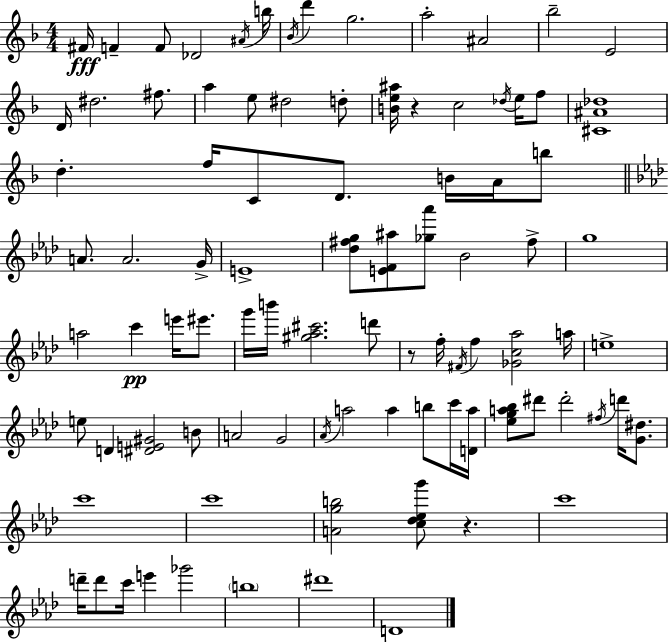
{
  \clef treble
  \numericTimeSignature
  \time 4/4
  \key d \minor
  fis'16\fff f'4-- f'8 des'2 \acciaccatura { ais'16 } b''16 | \acciaccatura { bes'16 } d'''4 g''2. | a''2-. ais'2 | bes''2-- e'2 | \break d'16 dis''2. fis''8. | a''4 e''8 dis''2 d''8-. | <b' e'' ais''>16 r4 c''2 \acciaccatura { des''16 } e''16 f''8 | <cis' ais' des''>1 | \break d''4.-. f''16 c'8 d'8. b'16 a'16 b''8 | \bar "||" \break \key f \minor a'8. a'2. g'16-> | e'1-> | <des'' fis'' g''>8 <e' f' ais''>8 <ges'' aes'''>8 bes'2 fis''8-> | g''1 | \break a''2 c'''4\pp e'''16 eis'''8. | g'''16 b'''16 <gis'' aes'' cis'''>2. d'''8 | r8 f''16-. \acciaccatura { fis'16 } f''4 <ges' c'' aes''>2 a''16 | e''1-> | \break e''8 d'4 <dis' e' gis'>2 b'8 | a'2 g'2 | \acciaccatura { aes'16 } a''2 a''4 b''8 c'''16 <d' a''>16 | <ees'' g'' a'' bes''>8 dis'''8 dis'''2-. \acciaccatura { fis''16 } d'''16 <g' dis''>8. | \break c'''1 | c'''1 | <a' g'' b''>2 <c'' des'' ees'' g'''>8 r4. | c'''1 | \break d'''16-- d'''8 c'''16 e'''4 ges'''2 | \parenthesize b''1 | dis'''1 | d'1 | \break \bar "|."
}